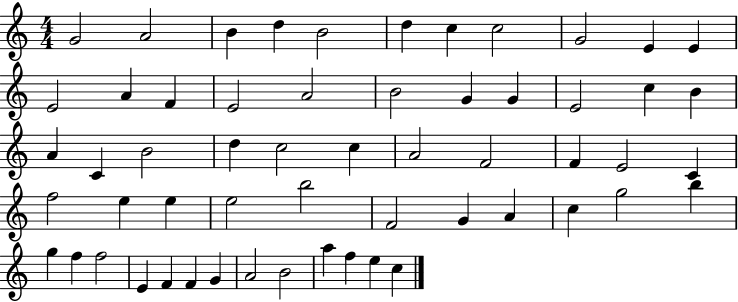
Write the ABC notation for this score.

X:1
T:
M:4/4
L:1/8
K:C
G4 A4 | B2 d2 B4 | d2 c2 c4 | G4 E2 E2 |
E4 A2 F2 | E4 A4 | B4 G2 G2 | E4 c2 B2 |
A2 C2 B4 | d2 c4 c2 | A4 F4 | F2 E4 C2 |
f4 e2 e2 | e4 b4 | F4 G2 A2 | c2 g4 b2 |
g2 f2 f4 | E2 F2 F2 G2 | A4 B4 | a2 f2 e2 c2 |]